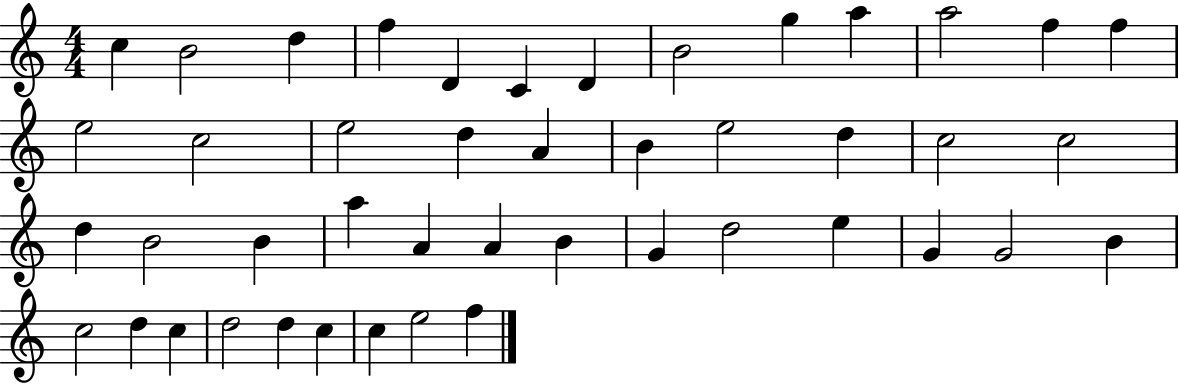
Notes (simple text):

C5/q B4/h D5/q F5/q D4/q C4/q D4/q B4/h G5/q A5/q A5/h F5/q F5/q E5/h C5/h E5/h D5/q A4/q B4/q E5/h D5/q C5/h C5/h D5/q B4/h B4/q A5/q A4/q A4/q B4/q G4/q D5/h E5/q G4/q G4/h B4/q C5/h D5/q C5/q D5/h D5/q C5/q C5/q E5/h F5/q